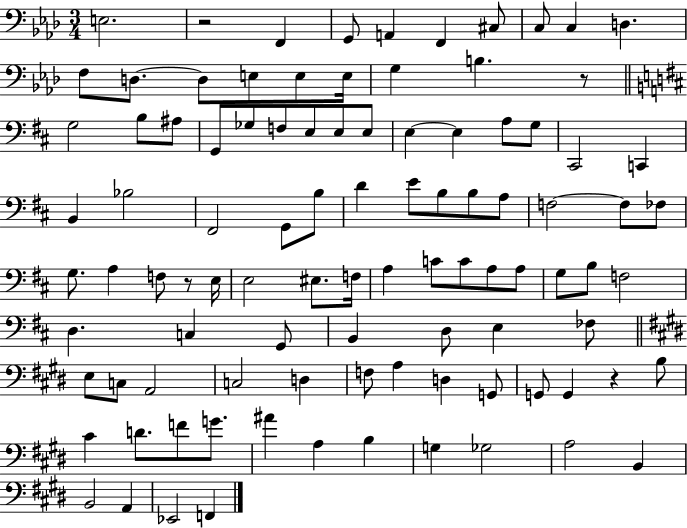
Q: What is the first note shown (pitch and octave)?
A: E3